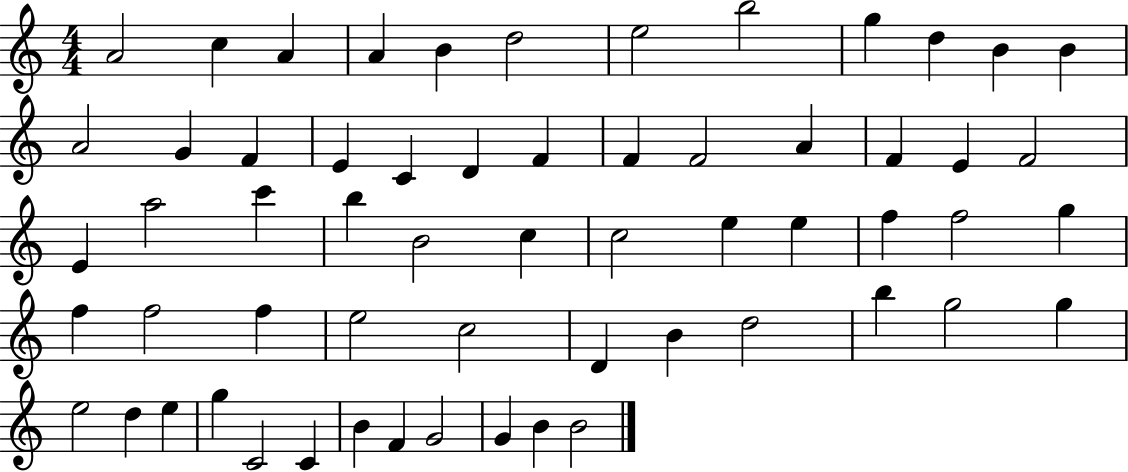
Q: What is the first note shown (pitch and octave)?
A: A4